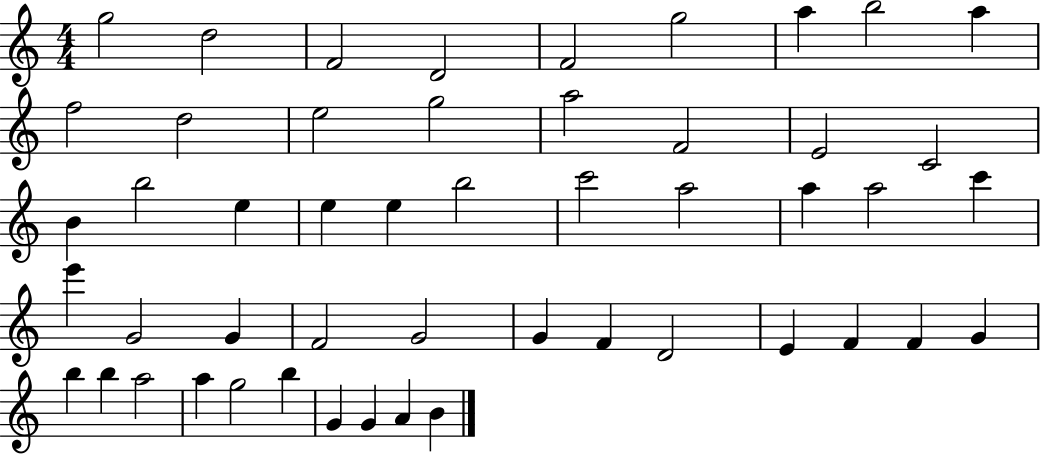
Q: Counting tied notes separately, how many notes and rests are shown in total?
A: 50